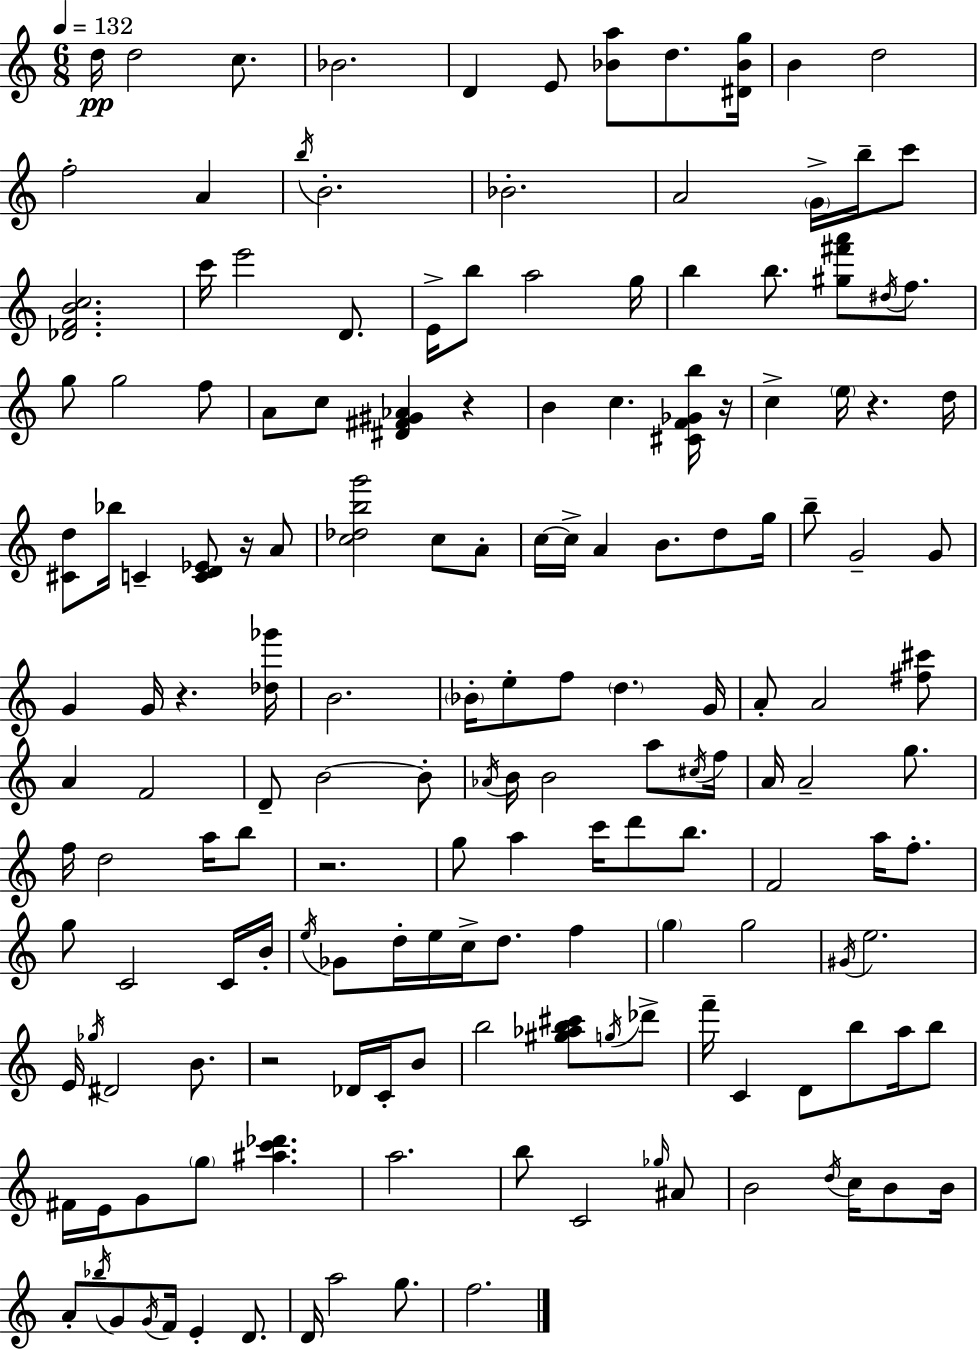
X:1
T:
M:6/8
L:1/8
Q:1/4=132
K:Am
!pp!d/2 d4 c3/2 | _B6 | D2 E [_Ba] d3/2 [^D_Bg]/2 | B2 d4 |
.f4 A2 | {/b/2} .B6 | ._B6 | A4 !accent!G/2 !tenuto!b/2 c' |
[_DFBc]6 | c'/2 e'4 D3/2 | !accent!E/2 b a4 g/2 | b2 b3/2 [^g^f'a'] {/^d/2} =f3/2 |
g g4 f | A c [^D^F^G_A]2 z2 | B2 c3 [^CF_Gb]/2 z/2 | !accent!c2 e/2 z3 d/2 |
[^Cd] _b/2 !tenuto!=C2 [=CD_E] z/2 A | [c_dbg']4 c .A | c/2- !accent!c/2 A2 B3/2 d g/2 | !tenuto!b !tenuto!G4 G |
G2 G/2 z3 [_d_g']/2 | B6 | ._B/2 .e f d3 G/2 | .A A4 [^f^c'] |
A2 F4 | !tenuto!D B4- .B | {/_A/2} B/2 B4 =a {/^c/2} f/2 | A/2 !tenuto!A4 g3/2 |
f/2 d4 a/2 b | z6 | g a2 c'/2 d' b3/2 | F4 a/2 .f3/2 |
g C4 C/2 .B/2 | {/e/2} _G .d/2 e/2 !accent!c/2 d3/2 f2 | g2 g4 | {/^G/2} e6 |
E/2 {/_g/2} ^D4 B3/2 | z4 _D/2 .C/2 B | b4 [^g_ab^c'] {/=g/2} !accent!_d' | !tenuto!f'/2 C2 D b a/2 b |
^F/2 E/2 G g [^ac'_d']3 | a6 | b C4 {_g/2} ^A | B4 {/d/2} c/2 B B/2 |
.A {/_b/2} G {/G/2} F/2 .E2 D3/2 | D/2 a4 g3/2 | f6 |]